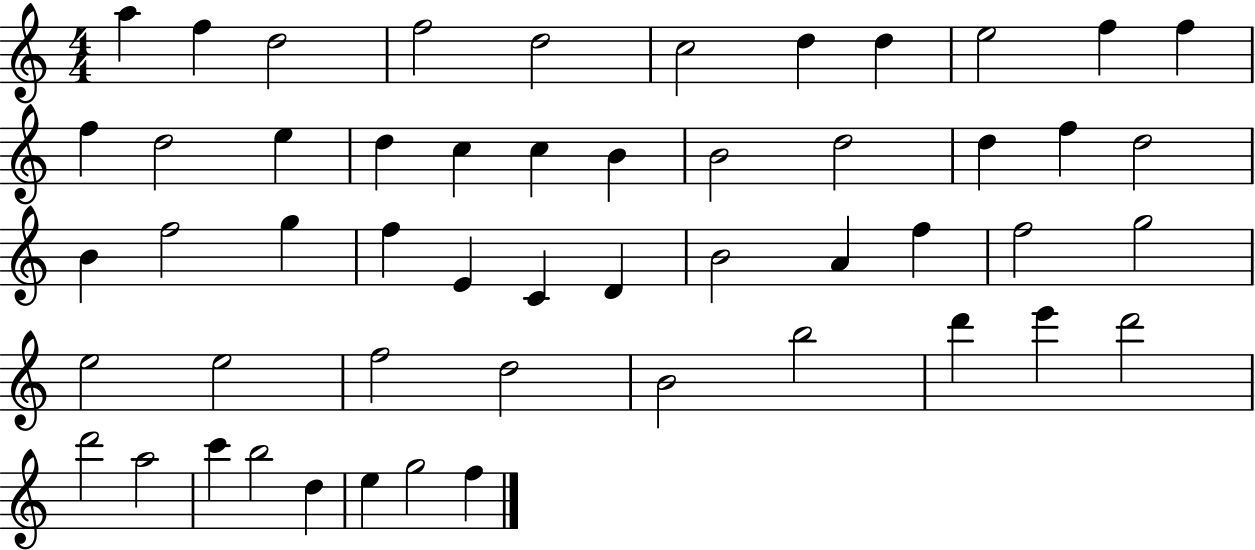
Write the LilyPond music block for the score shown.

{
  \clef treble
  \numericTimeSignature
  \time 4/4
  \key c \major
  a''4 f''4 d''2 | f''2 d''2 | c''2 d''4 d''4 | e''2 f''4 f''4 | \break f''4 d''2 e''4 | d''4 c''4 c''4 b'4 | b'2 d''2 | d''4 f''4 d''2 | \break b'4 f''2 g''4 | f''4 e'4 c'4 d'4 | b'2 a'4 f''4 | f''2 g''2 | \break e''2 e''2 | f''2 d''2 | b'2 b''2 | d'''4 e'''4 d'''2 | \break d'''2 a''2 | c'''4 b''2 d''4 | e''4 g''2 f''4 | \bar "|."
}